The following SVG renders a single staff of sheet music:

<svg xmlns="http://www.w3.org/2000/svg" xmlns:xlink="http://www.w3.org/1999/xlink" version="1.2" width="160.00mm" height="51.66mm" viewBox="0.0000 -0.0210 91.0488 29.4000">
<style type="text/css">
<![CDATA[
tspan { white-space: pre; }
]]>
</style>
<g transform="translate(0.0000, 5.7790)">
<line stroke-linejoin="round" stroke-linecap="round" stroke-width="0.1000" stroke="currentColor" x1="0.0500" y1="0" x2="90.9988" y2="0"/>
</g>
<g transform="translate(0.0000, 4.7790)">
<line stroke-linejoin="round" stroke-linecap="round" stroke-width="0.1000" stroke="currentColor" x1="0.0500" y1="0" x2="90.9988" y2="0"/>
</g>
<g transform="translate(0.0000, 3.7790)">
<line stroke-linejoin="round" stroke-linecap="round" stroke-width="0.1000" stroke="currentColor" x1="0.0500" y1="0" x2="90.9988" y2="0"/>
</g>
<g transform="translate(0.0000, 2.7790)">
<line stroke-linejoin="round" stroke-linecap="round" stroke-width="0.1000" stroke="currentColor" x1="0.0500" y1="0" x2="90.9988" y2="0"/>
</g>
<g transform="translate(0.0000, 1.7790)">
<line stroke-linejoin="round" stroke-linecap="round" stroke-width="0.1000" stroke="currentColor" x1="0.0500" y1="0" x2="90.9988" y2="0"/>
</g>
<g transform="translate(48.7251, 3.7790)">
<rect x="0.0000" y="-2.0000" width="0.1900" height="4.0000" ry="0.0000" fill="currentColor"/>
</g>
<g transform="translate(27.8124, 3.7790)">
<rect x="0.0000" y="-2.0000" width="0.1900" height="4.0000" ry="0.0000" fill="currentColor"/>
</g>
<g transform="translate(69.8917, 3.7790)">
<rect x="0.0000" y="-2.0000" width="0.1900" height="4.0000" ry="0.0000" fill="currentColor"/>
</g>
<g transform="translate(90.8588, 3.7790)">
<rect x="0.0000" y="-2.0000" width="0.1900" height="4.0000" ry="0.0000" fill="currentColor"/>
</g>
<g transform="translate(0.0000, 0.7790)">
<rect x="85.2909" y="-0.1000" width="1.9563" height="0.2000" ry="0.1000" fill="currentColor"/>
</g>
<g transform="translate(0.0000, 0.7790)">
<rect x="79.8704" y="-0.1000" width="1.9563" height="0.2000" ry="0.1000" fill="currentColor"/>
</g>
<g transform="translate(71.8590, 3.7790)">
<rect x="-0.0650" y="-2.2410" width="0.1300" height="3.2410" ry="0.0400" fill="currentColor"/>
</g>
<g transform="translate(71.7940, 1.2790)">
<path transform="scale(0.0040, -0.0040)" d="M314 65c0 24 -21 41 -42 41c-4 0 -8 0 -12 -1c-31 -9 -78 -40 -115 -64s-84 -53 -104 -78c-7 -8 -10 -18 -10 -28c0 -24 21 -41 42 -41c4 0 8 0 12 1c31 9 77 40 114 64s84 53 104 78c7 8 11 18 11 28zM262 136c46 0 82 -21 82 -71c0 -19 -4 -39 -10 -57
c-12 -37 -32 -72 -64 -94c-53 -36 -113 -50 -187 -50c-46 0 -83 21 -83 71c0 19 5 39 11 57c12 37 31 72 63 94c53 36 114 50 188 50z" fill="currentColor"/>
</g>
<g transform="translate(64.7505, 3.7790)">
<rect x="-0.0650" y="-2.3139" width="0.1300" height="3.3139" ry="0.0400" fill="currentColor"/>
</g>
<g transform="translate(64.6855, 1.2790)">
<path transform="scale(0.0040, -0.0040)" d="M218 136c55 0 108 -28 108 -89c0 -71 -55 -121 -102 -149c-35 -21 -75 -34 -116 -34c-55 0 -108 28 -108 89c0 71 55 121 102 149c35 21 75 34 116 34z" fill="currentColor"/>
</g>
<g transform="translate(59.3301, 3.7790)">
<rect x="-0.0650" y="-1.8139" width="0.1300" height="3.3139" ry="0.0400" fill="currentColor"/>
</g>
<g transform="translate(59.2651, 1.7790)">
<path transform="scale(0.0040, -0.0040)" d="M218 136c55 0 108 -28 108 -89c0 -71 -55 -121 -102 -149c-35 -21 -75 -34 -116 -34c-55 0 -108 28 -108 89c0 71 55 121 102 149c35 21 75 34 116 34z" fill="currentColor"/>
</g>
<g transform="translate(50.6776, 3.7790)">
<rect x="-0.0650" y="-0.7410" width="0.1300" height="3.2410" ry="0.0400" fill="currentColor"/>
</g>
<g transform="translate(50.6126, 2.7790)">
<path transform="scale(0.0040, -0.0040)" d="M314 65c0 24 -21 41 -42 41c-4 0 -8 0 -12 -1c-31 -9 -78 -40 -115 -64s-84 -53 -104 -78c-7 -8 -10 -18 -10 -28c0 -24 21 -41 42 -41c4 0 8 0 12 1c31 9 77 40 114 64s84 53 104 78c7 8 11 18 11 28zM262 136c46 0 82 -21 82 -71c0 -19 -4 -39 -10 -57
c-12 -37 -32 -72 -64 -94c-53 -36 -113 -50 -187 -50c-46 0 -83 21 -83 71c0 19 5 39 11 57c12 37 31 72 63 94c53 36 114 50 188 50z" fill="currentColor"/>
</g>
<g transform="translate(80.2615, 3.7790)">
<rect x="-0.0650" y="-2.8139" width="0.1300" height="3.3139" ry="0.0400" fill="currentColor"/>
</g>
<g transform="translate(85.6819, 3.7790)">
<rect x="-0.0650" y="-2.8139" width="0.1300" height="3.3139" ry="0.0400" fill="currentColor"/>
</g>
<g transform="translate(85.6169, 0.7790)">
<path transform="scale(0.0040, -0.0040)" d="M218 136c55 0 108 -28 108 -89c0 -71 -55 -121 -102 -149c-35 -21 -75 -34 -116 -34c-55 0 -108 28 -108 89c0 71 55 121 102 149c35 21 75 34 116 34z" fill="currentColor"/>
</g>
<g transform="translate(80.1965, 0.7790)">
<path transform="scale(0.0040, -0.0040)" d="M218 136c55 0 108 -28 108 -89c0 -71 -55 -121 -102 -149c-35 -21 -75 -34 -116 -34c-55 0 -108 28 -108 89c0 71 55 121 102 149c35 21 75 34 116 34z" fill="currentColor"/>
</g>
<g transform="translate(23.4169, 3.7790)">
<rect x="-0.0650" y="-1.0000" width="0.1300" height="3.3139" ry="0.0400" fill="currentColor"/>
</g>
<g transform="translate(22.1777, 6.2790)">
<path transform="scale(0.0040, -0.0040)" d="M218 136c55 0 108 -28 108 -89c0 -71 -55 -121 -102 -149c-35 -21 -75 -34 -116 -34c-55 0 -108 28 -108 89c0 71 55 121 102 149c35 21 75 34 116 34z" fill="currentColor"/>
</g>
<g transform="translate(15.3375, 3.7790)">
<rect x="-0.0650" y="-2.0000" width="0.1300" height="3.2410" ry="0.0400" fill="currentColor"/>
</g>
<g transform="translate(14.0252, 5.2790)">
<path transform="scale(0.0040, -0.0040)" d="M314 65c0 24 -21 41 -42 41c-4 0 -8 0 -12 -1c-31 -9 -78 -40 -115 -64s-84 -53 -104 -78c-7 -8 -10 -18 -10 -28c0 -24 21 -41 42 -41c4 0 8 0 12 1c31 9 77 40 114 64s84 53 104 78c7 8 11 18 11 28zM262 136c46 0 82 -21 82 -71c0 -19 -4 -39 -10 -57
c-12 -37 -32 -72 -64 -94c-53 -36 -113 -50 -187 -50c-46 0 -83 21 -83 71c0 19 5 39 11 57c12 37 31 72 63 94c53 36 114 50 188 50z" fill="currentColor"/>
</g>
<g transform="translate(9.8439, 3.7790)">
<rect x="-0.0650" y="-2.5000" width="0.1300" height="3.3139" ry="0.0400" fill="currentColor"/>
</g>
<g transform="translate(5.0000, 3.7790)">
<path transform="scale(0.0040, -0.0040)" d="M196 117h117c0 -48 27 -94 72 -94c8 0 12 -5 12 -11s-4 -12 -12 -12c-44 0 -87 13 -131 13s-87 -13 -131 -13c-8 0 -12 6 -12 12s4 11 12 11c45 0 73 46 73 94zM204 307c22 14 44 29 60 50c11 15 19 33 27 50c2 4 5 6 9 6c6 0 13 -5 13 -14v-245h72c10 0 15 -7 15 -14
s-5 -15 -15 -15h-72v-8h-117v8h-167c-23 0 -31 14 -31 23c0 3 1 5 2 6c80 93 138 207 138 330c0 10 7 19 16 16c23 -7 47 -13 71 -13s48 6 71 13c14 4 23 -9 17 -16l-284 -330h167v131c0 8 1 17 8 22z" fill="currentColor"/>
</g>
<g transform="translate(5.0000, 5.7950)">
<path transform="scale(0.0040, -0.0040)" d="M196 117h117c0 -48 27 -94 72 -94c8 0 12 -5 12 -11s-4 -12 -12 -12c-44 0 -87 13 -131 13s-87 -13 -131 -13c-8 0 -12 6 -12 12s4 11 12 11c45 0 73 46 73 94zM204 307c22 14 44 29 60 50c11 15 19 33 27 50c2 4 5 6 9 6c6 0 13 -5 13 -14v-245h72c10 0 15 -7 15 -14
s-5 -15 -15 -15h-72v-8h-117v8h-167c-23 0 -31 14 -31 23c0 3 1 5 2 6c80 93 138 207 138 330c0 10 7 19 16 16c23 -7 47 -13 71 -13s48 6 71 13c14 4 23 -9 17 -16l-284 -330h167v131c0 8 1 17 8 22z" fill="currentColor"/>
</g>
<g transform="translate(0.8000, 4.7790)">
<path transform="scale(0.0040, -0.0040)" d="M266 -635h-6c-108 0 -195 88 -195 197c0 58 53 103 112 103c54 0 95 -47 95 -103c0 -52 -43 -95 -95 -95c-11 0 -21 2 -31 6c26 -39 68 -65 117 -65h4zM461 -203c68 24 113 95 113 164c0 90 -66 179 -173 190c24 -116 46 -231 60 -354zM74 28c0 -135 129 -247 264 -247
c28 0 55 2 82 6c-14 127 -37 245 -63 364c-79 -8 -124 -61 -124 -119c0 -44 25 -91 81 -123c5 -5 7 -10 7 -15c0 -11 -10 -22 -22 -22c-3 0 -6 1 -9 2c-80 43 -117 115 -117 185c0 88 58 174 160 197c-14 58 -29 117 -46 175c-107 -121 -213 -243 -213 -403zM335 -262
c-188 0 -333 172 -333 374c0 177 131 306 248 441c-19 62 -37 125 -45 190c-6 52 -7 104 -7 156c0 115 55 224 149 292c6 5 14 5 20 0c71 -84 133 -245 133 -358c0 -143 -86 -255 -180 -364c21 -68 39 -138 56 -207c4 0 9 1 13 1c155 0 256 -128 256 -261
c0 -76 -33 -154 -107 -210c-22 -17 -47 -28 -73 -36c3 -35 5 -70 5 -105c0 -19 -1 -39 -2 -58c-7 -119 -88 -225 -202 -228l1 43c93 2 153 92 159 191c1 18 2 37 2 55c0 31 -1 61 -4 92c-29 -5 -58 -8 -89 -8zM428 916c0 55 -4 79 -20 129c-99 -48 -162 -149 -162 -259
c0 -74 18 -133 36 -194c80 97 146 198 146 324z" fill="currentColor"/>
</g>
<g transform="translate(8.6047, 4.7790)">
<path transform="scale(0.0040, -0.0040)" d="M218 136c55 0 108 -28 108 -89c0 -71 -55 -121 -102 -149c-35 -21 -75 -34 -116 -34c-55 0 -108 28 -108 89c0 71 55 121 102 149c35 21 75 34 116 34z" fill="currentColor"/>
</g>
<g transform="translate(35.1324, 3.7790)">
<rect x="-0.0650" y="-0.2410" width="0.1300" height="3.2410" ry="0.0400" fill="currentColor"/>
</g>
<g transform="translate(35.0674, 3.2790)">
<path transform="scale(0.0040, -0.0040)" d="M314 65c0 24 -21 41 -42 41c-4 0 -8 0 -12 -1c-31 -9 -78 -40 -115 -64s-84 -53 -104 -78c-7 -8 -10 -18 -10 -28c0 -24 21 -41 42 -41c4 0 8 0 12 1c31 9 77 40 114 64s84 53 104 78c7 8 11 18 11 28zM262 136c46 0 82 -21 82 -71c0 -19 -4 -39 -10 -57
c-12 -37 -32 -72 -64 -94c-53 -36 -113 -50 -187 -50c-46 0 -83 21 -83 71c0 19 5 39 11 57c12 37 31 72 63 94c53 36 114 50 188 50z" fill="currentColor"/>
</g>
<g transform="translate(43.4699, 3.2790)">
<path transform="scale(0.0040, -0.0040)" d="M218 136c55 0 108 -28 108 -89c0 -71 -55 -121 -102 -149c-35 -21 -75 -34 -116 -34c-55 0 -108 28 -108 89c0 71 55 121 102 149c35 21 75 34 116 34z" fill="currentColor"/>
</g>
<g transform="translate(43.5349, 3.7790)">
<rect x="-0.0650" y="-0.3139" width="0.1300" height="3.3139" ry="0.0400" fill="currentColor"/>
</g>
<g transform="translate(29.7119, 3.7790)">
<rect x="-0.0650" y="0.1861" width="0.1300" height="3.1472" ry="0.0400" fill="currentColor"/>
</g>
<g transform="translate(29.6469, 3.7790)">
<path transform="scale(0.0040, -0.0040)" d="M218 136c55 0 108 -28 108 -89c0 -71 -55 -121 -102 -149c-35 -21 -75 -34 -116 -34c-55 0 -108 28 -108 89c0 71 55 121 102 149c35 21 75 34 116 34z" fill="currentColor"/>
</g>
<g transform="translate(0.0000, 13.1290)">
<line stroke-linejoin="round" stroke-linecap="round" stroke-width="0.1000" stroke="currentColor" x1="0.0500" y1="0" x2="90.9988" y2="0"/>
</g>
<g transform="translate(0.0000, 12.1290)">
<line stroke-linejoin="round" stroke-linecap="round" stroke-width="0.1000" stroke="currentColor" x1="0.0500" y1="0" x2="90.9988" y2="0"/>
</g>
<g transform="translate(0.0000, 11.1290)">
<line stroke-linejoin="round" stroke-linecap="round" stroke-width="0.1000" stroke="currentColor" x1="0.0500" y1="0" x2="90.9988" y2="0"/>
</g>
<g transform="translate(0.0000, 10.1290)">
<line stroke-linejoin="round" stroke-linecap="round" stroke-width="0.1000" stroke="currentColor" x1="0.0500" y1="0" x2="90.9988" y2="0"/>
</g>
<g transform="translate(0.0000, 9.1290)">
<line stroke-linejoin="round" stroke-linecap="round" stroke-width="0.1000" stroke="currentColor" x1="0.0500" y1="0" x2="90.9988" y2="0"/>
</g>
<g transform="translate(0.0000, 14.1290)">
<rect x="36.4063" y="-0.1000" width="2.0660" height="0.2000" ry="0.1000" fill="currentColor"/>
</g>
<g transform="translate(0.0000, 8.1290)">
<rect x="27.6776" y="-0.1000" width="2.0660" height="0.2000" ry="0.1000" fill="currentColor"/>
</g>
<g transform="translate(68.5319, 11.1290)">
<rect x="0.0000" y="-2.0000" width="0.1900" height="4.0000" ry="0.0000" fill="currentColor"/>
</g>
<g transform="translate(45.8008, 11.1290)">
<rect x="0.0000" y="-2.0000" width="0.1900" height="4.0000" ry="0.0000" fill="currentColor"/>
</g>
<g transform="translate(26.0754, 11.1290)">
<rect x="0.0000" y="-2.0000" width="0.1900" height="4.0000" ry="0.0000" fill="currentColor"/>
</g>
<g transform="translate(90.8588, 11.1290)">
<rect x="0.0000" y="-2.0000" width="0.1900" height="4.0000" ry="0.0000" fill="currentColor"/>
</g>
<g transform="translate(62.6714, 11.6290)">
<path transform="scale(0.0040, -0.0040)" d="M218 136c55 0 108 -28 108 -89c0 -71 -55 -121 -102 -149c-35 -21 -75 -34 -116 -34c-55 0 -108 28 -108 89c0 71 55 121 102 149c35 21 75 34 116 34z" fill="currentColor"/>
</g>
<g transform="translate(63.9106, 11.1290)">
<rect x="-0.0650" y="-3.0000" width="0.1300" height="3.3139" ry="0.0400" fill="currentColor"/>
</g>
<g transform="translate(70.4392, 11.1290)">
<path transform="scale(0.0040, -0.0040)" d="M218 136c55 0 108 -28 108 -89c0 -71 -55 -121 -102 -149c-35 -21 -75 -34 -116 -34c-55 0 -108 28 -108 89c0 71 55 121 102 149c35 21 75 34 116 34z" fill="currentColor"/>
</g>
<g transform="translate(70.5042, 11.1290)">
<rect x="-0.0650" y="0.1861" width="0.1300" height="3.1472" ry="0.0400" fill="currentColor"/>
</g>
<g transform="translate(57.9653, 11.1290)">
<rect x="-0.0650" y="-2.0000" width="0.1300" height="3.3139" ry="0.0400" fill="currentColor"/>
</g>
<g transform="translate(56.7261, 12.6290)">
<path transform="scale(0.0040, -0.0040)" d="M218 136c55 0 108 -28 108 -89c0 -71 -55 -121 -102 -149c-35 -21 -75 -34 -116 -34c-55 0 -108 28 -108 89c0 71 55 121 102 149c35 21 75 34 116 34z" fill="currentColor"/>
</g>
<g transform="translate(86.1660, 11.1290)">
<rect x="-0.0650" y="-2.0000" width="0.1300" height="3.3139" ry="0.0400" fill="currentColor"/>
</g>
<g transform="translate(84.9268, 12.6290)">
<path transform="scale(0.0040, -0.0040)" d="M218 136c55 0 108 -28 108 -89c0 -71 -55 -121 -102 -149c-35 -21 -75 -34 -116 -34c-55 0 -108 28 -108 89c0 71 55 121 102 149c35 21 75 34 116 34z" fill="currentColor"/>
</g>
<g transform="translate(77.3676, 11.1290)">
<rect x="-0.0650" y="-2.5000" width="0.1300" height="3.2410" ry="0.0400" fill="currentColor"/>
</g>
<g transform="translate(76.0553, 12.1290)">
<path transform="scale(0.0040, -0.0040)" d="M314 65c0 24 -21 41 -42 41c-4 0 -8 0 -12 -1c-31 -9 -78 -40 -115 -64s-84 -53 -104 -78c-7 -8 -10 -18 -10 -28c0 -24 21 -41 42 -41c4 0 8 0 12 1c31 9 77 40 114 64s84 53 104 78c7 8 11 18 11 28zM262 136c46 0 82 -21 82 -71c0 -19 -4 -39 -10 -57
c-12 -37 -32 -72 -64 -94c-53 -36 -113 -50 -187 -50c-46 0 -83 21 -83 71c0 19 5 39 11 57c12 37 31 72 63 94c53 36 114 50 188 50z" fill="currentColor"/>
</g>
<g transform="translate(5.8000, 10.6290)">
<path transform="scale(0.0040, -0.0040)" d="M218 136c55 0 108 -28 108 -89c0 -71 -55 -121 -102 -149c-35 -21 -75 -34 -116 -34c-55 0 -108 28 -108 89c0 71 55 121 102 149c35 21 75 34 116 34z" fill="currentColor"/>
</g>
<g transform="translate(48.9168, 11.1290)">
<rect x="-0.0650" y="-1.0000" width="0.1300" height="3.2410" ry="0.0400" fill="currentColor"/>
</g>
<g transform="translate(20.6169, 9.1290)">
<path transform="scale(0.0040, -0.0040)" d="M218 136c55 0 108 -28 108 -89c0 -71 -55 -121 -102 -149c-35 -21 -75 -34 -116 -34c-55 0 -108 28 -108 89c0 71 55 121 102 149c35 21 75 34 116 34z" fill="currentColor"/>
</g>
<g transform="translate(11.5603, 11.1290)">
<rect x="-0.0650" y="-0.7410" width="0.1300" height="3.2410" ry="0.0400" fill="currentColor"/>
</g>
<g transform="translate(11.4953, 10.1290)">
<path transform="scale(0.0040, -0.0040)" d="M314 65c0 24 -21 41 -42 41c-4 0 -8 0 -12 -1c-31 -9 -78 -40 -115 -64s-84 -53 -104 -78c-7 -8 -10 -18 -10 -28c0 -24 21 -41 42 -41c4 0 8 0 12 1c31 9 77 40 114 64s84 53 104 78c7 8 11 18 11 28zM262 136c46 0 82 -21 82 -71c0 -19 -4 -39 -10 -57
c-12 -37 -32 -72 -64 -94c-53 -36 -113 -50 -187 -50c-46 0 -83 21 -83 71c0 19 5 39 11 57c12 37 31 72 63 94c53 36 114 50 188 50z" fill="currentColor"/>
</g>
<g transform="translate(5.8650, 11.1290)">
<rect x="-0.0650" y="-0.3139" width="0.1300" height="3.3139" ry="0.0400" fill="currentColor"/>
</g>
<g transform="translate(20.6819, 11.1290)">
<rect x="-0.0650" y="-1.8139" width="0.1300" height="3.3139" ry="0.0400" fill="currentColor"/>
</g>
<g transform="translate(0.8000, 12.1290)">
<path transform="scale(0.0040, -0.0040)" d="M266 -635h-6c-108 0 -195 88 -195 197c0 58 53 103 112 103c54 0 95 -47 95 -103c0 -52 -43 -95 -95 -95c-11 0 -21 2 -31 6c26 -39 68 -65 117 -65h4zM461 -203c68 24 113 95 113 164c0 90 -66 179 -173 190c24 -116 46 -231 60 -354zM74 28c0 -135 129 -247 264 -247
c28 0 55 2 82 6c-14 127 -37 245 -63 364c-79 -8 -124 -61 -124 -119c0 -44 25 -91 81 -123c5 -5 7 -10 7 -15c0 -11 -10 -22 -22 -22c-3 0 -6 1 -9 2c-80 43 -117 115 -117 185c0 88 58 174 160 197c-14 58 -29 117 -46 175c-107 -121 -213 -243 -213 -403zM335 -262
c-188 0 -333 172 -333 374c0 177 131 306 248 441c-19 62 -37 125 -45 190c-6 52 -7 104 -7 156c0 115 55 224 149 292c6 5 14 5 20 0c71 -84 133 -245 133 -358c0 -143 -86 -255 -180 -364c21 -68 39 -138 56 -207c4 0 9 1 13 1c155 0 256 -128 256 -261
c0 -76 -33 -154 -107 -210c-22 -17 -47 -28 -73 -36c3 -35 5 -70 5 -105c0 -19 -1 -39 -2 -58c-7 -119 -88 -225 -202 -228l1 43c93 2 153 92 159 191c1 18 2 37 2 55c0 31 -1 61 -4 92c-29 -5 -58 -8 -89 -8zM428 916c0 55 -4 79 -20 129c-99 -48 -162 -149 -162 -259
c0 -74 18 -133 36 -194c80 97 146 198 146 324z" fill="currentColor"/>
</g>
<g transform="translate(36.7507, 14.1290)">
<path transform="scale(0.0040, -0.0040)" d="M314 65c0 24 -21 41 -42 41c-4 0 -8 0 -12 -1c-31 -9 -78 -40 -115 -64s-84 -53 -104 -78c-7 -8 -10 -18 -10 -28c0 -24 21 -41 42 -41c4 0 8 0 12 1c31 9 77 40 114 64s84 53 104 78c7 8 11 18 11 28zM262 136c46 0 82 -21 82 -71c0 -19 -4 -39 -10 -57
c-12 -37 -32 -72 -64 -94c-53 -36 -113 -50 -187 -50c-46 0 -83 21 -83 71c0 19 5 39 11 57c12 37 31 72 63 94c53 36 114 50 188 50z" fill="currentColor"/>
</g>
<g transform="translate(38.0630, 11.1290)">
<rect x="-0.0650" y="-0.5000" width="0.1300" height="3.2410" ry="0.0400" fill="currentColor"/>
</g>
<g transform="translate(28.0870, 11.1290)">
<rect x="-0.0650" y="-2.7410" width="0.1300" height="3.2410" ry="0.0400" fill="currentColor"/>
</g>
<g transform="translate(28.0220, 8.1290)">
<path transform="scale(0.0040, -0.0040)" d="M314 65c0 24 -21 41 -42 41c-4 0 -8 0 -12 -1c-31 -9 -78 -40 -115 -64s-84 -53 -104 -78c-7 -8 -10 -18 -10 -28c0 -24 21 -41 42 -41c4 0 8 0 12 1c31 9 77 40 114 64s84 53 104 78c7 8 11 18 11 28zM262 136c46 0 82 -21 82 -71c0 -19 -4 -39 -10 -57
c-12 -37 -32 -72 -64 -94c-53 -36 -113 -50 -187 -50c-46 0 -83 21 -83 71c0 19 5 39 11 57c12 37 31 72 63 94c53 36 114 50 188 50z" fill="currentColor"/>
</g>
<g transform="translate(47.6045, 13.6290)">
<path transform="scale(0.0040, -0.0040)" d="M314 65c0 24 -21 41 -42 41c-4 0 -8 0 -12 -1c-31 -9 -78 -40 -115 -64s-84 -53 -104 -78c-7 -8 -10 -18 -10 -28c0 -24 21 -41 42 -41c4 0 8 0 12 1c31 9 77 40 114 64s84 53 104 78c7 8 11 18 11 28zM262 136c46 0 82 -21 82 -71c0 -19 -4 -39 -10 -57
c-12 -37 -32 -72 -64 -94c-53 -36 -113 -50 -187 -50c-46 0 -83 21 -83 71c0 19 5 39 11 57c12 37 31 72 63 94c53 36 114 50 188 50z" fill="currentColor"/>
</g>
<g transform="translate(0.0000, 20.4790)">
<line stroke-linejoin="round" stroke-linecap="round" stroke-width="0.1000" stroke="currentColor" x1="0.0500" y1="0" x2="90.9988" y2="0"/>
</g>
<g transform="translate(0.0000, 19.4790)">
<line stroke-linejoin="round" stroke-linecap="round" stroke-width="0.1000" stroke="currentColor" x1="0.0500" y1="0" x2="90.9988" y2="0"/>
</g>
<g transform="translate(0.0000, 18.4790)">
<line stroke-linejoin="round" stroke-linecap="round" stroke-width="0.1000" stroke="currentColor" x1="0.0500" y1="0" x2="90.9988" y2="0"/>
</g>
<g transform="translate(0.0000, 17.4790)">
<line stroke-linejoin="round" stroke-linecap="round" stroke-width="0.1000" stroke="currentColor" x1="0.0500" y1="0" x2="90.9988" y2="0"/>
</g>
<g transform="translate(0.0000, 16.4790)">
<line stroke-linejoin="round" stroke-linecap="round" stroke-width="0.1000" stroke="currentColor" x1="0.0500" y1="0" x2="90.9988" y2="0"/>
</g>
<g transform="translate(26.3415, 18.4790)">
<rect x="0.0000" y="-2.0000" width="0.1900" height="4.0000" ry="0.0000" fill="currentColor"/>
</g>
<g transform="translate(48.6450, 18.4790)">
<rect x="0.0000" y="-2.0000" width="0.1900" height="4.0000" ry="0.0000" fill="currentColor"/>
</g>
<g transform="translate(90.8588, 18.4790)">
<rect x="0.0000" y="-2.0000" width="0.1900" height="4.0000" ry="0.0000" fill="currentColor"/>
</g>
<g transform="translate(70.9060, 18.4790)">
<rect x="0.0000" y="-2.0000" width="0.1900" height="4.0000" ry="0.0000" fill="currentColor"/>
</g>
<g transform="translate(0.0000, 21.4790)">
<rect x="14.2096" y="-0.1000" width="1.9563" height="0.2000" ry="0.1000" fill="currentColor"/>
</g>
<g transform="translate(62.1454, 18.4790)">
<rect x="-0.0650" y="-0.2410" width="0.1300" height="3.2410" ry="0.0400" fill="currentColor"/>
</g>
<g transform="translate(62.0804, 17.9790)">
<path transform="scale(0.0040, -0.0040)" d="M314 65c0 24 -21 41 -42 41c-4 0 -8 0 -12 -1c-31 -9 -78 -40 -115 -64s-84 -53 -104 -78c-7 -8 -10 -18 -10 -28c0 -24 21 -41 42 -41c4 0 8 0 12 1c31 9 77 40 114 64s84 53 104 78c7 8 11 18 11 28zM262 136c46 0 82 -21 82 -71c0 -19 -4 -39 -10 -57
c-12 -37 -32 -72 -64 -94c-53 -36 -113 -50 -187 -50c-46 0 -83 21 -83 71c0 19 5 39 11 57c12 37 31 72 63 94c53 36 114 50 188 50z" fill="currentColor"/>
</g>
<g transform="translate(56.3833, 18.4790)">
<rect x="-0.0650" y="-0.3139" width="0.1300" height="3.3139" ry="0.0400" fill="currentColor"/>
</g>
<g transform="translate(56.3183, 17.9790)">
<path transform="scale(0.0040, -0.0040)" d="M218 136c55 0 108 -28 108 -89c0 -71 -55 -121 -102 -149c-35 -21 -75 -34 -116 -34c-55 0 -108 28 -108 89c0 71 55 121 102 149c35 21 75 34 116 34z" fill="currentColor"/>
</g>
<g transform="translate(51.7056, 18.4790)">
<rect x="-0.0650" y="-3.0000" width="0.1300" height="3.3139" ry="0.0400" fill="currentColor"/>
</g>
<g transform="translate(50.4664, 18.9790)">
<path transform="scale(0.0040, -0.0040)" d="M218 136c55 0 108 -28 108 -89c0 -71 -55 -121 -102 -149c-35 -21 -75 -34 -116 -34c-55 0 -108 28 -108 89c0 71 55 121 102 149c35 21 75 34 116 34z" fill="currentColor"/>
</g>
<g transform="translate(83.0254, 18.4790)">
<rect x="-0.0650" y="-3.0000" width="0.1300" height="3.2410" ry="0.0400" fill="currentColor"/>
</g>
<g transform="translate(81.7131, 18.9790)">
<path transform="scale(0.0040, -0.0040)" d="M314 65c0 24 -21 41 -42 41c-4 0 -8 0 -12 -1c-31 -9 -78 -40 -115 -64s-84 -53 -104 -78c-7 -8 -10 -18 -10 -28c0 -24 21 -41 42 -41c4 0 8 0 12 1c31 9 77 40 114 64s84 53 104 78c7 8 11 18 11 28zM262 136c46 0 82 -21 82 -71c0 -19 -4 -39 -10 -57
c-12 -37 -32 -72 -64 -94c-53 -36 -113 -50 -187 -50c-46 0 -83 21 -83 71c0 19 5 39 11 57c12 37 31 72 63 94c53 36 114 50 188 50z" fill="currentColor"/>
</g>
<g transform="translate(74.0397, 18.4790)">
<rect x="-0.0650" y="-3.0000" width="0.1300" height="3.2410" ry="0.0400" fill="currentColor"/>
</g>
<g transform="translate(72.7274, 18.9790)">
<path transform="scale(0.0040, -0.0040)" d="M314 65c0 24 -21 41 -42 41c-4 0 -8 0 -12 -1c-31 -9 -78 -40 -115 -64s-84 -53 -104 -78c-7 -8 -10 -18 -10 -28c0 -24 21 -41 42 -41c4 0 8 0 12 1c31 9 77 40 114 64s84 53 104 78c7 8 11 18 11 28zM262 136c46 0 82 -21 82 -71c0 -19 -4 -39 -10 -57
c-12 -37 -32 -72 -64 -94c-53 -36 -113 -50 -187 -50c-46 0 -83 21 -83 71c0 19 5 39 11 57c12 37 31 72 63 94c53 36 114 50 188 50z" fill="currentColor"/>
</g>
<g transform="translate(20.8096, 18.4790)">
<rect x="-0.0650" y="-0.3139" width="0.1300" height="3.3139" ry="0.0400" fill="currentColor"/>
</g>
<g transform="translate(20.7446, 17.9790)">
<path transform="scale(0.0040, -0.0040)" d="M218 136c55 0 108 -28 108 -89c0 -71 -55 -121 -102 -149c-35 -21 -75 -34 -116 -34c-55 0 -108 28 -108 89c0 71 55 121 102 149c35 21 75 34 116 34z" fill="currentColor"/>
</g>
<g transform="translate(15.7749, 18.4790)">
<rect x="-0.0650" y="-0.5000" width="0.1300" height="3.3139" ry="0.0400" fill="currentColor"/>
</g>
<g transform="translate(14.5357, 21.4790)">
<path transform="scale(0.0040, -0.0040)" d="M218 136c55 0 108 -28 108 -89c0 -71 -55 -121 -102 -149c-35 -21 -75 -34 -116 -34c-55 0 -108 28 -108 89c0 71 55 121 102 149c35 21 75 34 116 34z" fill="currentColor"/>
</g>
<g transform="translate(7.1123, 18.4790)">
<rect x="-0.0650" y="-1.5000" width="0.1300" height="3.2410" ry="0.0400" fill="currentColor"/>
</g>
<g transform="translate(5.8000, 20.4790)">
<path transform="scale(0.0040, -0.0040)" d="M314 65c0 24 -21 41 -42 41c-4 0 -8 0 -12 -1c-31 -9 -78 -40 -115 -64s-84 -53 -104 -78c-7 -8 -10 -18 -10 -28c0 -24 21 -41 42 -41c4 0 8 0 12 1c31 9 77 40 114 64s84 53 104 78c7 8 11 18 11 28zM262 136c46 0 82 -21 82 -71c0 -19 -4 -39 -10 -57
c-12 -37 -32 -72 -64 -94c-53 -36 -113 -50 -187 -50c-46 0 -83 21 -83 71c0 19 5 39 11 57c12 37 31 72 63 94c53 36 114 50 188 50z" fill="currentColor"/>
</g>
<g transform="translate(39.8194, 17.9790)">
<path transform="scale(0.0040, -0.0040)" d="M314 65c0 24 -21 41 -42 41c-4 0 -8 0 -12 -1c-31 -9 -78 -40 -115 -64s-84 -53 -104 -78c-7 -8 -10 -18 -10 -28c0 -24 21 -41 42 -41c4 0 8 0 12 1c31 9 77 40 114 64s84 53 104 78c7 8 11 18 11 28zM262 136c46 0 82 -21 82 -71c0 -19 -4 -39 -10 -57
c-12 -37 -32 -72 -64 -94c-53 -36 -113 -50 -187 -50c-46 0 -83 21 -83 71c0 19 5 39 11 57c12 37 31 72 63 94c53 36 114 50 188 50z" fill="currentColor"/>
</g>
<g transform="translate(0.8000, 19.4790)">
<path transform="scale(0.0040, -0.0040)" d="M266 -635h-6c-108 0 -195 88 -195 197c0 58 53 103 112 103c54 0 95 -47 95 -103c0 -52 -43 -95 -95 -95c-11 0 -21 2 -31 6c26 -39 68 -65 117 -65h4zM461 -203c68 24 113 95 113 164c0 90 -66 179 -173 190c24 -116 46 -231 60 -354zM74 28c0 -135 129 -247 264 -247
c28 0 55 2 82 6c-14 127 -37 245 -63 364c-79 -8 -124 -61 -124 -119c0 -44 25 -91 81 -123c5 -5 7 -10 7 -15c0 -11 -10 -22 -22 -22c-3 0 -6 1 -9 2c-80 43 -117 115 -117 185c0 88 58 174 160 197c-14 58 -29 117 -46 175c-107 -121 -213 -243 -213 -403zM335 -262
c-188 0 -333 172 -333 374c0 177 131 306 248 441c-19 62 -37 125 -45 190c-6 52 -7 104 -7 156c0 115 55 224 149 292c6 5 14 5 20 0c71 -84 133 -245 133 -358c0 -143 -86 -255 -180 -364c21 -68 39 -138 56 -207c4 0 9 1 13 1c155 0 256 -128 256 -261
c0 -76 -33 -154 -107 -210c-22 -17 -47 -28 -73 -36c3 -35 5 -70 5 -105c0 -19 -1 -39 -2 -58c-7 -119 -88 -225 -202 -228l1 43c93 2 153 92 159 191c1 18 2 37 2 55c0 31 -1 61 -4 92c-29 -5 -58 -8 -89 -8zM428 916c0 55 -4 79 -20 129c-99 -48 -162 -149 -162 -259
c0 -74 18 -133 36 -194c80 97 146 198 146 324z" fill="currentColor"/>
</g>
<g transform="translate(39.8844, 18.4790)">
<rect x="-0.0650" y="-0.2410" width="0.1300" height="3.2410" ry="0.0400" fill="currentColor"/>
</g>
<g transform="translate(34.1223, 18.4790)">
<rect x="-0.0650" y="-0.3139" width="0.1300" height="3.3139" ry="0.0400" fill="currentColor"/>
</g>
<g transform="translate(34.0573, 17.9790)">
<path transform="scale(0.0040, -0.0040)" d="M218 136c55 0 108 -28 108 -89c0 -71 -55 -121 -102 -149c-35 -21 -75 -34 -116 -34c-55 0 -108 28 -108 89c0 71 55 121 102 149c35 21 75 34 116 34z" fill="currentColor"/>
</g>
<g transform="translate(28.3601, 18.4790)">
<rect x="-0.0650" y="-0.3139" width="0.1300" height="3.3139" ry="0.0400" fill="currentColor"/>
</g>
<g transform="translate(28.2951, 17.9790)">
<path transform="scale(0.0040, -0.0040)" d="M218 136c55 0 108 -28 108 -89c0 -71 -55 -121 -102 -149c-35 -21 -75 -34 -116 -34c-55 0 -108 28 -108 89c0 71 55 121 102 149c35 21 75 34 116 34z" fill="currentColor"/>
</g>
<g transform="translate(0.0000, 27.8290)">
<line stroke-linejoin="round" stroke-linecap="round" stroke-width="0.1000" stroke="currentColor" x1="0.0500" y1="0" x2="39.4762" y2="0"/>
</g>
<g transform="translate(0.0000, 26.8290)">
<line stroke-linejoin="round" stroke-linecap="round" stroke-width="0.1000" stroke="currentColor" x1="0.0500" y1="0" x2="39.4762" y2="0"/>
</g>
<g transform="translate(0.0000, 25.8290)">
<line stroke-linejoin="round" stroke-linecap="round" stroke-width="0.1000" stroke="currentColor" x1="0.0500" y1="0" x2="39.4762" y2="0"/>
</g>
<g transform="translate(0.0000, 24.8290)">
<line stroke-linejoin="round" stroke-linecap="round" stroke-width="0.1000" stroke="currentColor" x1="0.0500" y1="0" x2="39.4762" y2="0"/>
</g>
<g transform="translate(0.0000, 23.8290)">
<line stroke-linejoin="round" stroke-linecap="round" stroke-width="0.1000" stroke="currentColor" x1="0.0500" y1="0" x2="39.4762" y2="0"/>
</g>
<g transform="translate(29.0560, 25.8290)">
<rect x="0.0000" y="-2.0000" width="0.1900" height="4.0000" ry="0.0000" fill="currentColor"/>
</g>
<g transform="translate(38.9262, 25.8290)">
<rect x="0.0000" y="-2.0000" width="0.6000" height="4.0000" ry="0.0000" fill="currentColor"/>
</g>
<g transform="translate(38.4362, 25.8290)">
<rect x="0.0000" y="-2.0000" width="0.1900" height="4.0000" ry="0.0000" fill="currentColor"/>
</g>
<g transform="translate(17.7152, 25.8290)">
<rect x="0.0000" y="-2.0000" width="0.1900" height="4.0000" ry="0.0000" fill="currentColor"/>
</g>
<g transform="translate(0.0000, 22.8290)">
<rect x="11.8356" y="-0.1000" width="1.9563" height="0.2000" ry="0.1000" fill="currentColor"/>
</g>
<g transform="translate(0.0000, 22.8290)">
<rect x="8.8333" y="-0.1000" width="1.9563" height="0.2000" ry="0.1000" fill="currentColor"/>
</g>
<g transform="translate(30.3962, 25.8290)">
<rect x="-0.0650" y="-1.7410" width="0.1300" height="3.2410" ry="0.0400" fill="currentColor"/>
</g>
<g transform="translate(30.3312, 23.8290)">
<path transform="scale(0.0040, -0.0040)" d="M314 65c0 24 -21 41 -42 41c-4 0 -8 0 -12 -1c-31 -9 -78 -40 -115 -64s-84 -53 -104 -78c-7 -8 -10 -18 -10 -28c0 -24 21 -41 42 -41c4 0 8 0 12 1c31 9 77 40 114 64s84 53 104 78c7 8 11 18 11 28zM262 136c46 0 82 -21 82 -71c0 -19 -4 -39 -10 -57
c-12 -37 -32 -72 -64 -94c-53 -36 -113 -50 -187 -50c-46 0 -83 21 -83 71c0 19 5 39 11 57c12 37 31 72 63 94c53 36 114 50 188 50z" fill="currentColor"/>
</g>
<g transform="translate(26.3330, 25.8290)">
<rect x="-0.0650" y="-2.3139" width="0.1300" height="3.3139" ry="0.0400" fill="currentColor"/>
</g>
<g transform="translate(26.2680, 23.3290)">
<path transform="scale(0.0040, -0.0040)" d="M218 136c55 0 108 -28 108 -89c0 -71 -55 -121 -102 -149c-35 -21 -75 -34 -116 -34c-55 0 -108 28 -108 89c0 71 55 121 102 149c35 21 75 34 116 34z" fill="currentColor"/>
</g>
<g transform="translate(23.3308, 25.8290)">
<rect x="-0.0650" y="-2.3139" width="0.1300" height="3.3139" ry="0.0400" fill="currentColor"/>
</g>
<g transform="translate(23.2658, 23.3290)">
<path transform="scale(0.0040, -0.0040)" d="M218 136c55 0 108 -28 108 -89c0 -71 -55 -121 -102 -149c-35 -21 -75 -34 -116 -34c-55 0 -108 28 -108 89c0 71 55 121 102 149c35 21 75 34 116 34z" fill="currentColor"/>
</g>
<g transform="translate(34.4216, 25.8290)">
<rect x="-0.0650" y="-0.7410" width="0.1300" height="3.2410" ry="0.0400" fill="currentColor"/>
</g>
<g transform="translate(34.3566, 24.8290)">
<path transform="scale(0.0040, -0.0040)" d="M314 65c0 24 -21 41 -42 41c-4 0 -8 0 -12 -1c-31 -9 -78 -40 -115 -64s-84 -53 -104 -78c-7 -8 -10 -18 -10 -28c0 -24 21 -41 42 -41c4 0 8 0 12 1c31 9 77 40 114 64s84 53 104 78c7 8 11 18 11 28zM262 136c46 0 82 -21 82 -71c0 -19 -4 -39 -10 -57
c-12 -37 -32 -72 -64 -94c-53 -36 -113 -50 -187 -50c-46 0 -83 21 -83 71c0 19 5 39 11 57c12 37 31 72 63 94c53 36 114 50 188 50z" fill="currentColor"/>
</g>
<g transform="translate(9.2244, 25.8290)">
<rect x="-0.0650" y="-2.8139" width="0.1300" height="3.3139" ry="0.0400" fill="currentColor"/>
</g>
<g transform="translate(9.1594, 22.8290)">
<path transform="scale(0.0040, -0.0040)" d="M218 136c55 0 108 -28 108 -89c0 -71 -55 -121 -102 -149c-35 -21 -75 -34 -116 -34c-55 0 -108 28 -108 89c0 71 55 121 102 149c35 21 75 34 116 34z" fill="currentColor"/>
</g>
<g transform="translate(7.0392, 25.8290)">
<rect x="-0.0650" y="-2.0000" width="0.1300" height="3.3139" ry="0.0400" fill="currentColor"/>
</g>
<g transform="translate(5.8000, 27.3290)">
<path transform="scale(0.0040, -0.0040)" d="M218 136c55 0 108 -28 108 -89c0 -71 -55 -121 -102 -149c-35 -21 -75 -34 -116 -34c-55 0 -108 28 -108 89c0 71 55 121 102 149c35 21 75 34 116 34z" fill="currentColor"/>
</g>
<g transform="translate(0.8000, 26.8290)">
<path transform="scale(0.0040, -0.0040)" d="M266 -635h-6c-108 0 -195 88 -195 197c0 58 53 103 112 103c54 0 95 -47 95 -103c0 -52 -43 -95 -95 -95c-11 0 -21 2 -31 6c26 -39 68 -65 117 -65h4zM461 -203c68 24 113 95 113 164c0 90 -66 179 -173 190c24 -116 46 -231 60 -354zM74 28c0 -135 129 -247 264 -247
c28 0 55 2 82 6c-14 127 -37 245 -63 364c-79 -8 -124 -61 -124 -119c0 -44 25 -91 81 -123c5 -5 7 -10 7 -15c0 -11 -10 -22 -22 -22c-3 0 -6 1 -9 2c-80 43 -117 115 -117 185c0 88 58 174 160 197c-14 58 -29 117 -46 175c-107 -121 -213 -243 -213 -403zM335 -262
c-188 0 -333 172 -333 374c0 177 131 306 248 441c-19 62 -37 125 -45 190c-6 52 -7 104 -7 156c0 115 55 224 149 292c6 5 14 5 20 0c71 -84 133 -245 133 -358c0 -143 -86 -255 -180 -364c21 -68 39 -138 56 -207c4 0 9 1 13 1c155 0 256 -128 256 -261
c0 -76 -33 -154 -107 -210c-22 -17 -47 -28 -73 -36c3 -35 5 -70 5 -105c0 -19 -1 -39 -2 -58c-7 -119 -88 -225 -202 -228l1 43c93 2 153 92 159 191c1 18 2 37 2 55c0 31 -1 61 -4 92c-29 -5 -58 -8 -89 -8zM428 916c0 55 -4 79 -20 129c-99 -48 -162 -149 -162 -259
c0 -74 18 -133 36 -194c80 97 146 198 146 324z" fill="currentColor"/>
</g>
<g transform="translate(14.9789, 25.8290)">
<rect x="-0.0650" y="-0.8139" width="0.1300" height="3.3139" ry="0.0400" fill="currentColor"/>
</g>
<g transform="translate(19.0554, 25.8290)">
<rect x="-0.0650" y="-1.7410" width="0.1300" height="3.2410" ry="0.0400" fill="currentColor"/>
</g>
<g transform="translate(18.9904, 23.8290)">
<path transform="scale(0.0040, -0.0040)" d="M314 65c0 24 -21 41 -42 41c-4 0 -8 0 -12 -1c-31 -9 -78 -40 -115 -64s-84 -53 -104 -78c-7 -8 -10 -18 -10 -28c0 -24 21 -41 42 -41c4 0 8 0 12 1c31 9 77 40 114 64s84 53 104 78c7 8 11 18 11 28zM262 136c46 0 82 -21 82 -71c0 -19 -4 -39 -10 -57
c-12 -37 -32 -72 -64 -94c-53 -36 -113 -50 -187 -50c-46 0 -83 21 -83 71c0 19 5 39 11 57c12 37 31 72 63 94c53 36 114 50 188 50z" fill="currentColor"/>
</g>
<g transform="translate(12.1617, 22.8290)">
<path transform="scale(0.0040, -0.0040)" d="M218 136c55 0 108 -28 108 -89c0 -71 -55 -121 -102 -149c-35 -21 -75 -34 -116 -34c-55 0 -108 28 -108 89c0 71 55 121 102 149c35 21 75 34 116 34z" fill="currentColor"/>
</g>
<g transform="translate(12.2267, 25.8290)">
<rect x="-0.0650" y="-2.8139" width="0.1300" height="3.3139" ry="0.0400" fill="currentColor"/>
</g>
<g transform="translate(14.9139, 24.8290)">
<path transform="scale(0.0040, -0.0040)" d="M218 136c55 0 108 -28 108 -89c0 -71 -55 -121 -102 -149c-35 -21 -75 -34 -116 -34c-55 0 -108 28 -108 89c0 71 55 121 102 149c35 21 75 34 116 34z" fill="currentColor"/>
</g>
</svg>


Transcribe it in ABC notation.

X:1
T:
M:4/4
L:1/8
K:C
G2 F4 D2 | B2 c4 c2 | d4 f2 g2 | g4 a2 a2 |
c2 d4 f2 | a4 C4 | D4 F2 A2 | B2 G4 F2 |
E4 C2 c2 | c2 c2 c4 | A2 c2 c4 | A4 A4 |
F2 a2 a2 d2 | f4 g2 g2 | f4 d4 |]